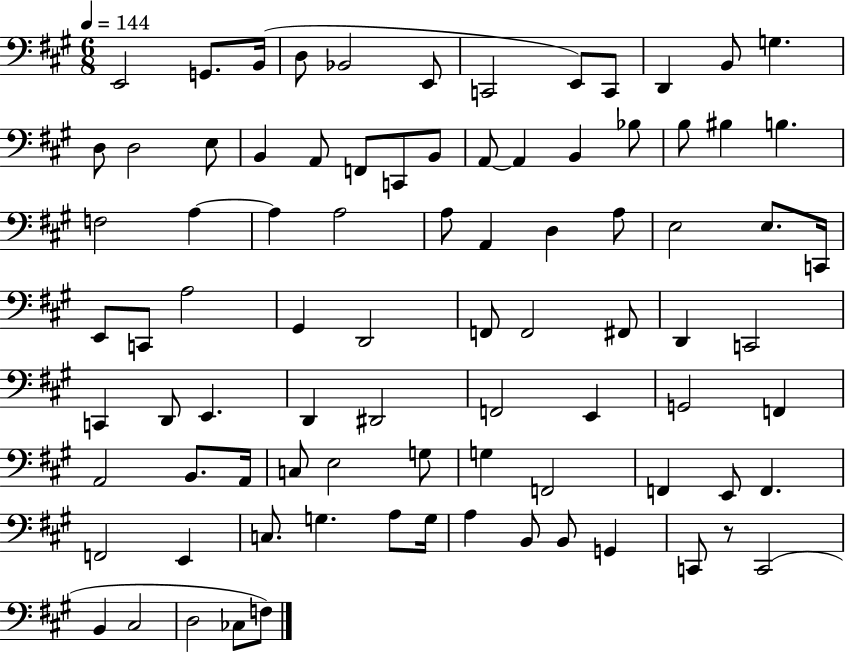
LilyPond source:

{
  \clef bass
  \numericTimeSignature
  \time 6/8
  \key a \major
  \tempo 4 = 144
  e,2 g,8. b,16( | d8 bes,2 e,8 | c,2 e,8) c,8 | d,4 b,8 g4. | \break d8 d2 e8 | b,4 a,8 f,8 c,8 b,8 | a,8~ a,4 b,4 bes8 | b8 bis4 b4. | \break f2 a4~ | a4 a2 | a8 a,4 d4 a8 | e2 e8. c,16 | \break e,8 c,8 a2 | gis,4 d,2 | f,8 f,2 fis,8 | d,4 c,2 | \break c,4 d,8 e,4. | d,4 dis,2 | f,2 e,4 | g,2 f,4 | \break a,2 b,8. a,16 | c8 e2 g8 | g4 f,2 | f,4 e,8 f,4. | \break f,2 e,4 | c8. g4. a8 g16 | a4 b,8 b,8 g,4 | c,8 r8 c,2( | \break b,4 cis2 | d2 ces8 f8) | \bar "|."
}